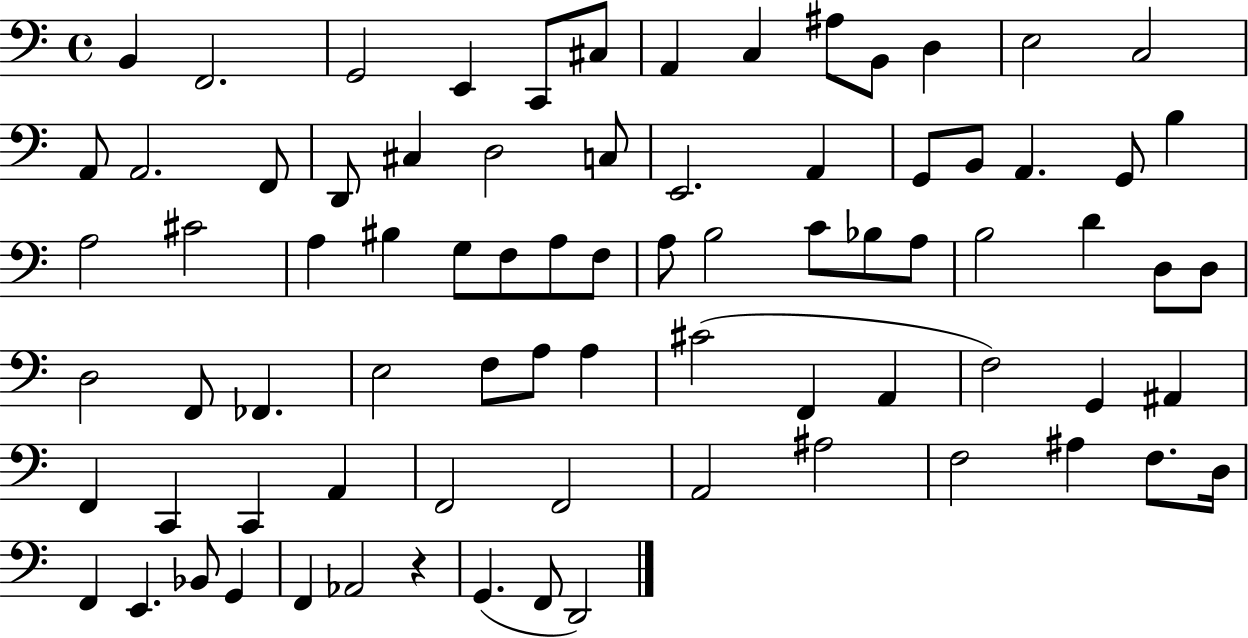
{
  \clef bass
  \time 4/4
  \defaultTimeSignature
  \key c \major
  b,4 f,2. | g,2 e,4 c,8 cis8 | a,4 c4 ais8 b,8 d4 | e2 c2 | \break a,8 a,2. f,8 | d,8 cis4 d2 c8 | e,2. a,4 | g,8 b,8 a,4. g,8 b4 | \break a2 cis'2 | a4 bis4 g8 f8 a8 f8 | a8 b2 c'8 bes8 a8 | b2 d'4 d8 d8 | \break d2 f,8 fes,4. | e2 f8 a8 a4 | cis'2( f,4 a,4 | f2) g,4 ais,4 | \break f,4 c,4 c,4 a,4 | f,2 f,2 | a,2 ais2 | f2 ais4 f8. d16 | \break f,4 e,4. bes,8 g,4 | f,4 aes,2 r4 | g,4.( f,8 d,2) | \bar "|."
}